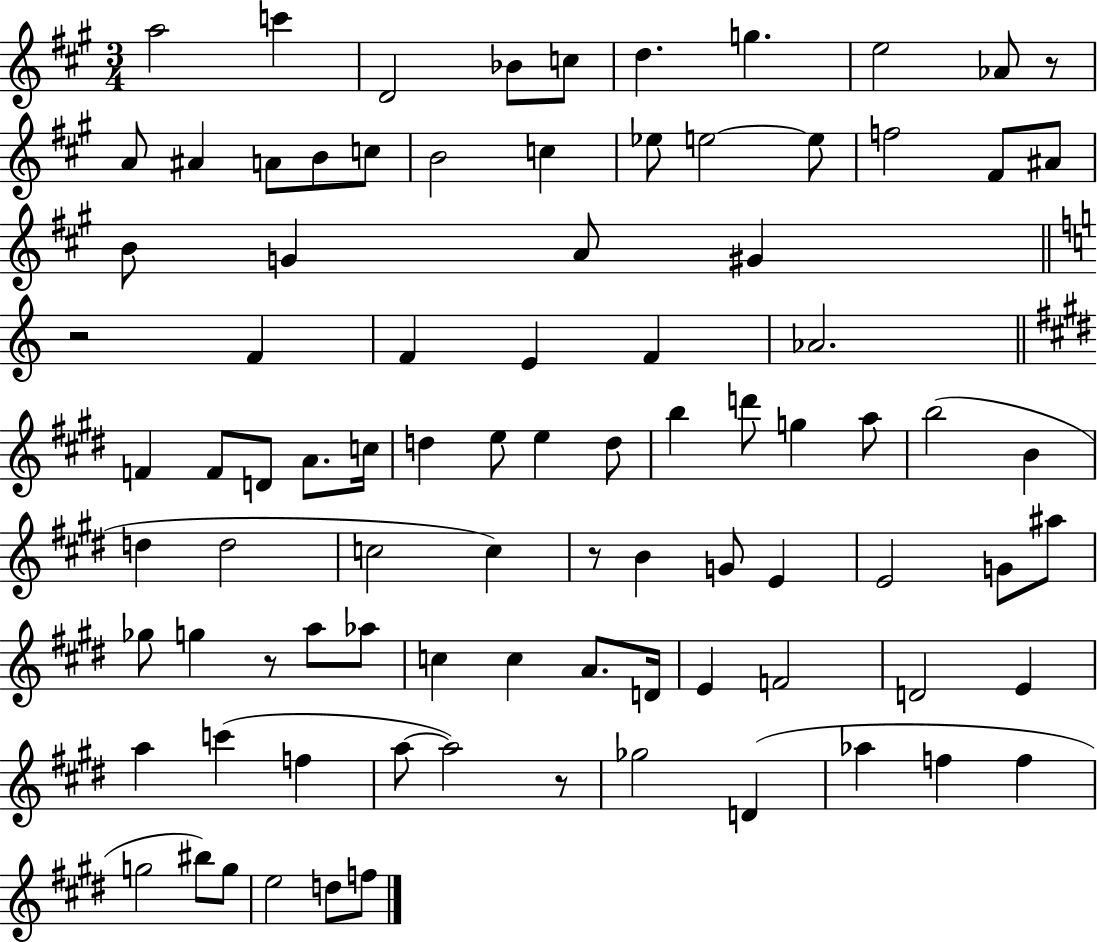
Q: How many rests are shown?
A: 5